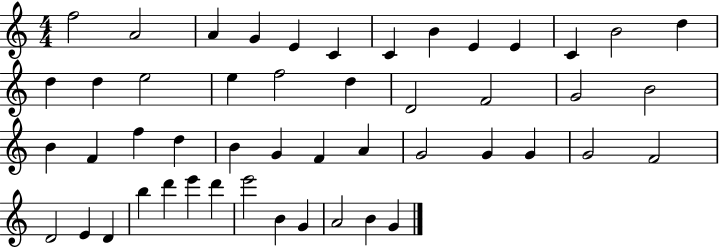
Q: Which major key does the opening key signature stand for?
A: C major